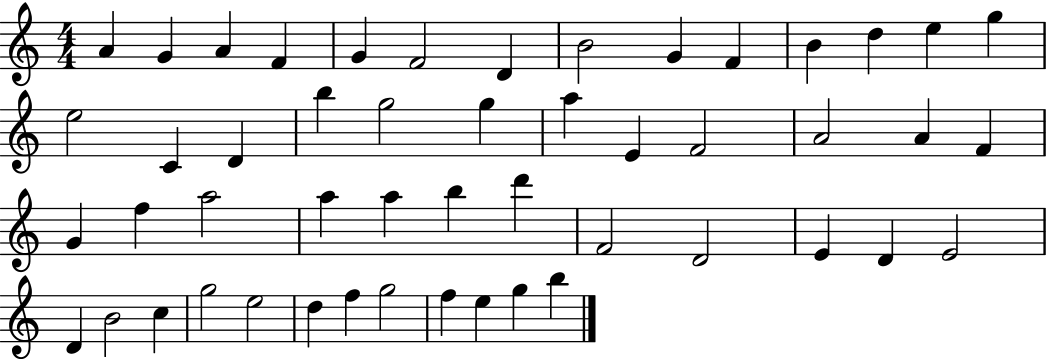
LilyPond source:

{
  \clef treble
  \numericTimeSignature
  \time 4/4
  \key c \major
  a'4 g'4 a'4 f'4 | g'4 f'2 d'4 | b'2 g'4 f'4 | b'4 d''4 e''4 g''4 | \break e''2 c'4 d'4 | b''4 g''2 g''4 | a''4 e'4 f'2 | a'2 a'4 f'4 | \break g'4 f''4 a''2 | a''4 a''4 b''4 d'''4 | f'2 d'2 | e'4 d'4 e'2 | \break d'4 b'2 c''4 | g''2 e''2 | d''4 f''4 g''2 | f''4 e''4 g''4 b''4 | \break \bar "|."
}